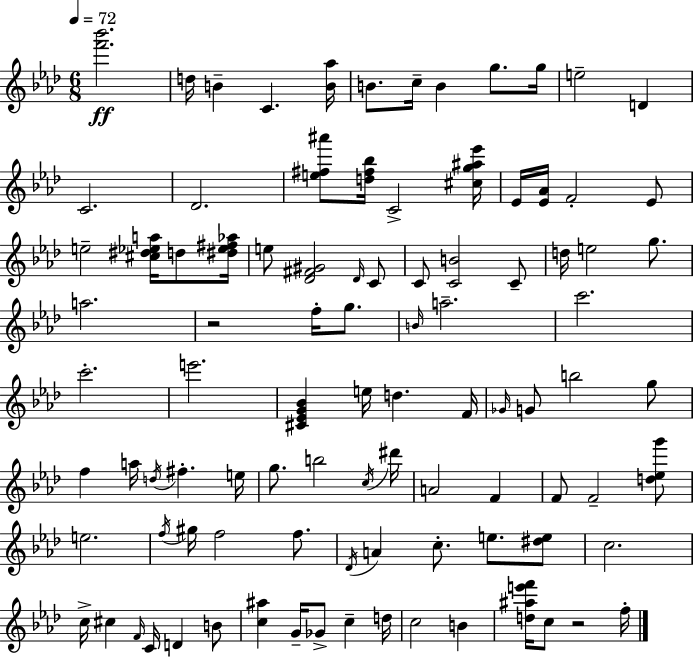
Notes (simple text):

[F6,Bb6]/h. D5/s B4/q C4/q. [B4,Ab5]/s B4/e. C5/s B4/q G5/e. G5/s E5/h D4/q C4/h. Db4/h. [E5,F#5,A#6]/e [D5,F#5,Bb5]/s C4/h [C#5,G5,A#5,Eb6]/s Eb4/s [Eb4,Ab4]/s F4/h Eb4/e E5/h [C#5,D#5,Eb5,A5]/s D5/e [D#5,Eb5,F#5,Ab5]/s E5/e [Db4,F#4,G#4]/h {Db4/s} C4/e C4/e [C4,B4]/h C4/e D5/s E5/h G5/e. A5/h. R/h F5/s G5/e. {B4/s} A5/h. C6/h. C6/h. E6/h. [C#4,Eb4,G4,Bb4]/q E5/s D5/q. F4/s {Gb4/s} G4/e B5/h G5/e F5/q A5/s {D5/s} F#5/q. E5/s G5/e. B5/h {C5/s} D#6/s A4/h F4/q F4/e F4/h [D5,Eb5,G6]/e E5/h. {F5/s} G#5/s F5/h F5/e. {Db4/s} A4/q C5/e. E5/e. [D#5,E5]/e C5/h. C5/s C#5/q {F4/s} C4/s D4/q B4/e [C5,A#5]/q G4/s Gb4/e C5/q D5/s C5/h B4/q [D5,A#5,E6,F6]/s C5/e R/h F5/s